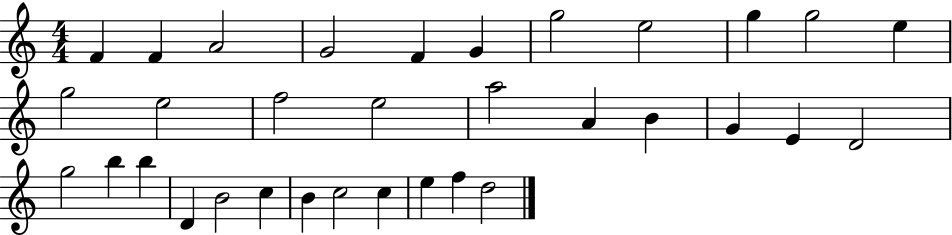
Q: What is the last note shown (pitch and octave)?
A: D5